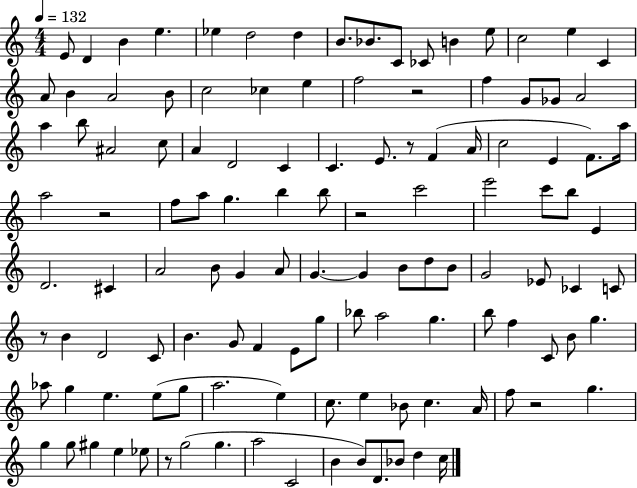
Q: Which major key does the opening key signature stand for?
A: C major